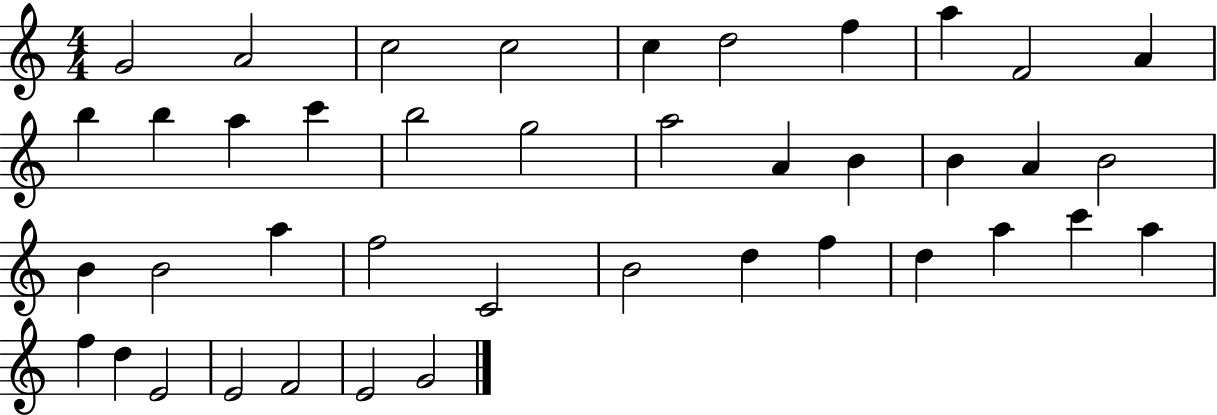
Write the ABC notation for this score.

X:1
T:
M:4/4
L:1/8
K:C
G4 A4 | c4 c4 | c2 d4 f2 | a2 F4 A2 |
b2 b2 a2 c'2 | b4 g4 | a4 A2 B2 | B2 A2 B4 |
B2 B4 a2 | f4 C4 | B4 d2 f2 | d2 a2 c'2 a2 |
f2 d2 E4 | E4 F4 | E4 G4 |]